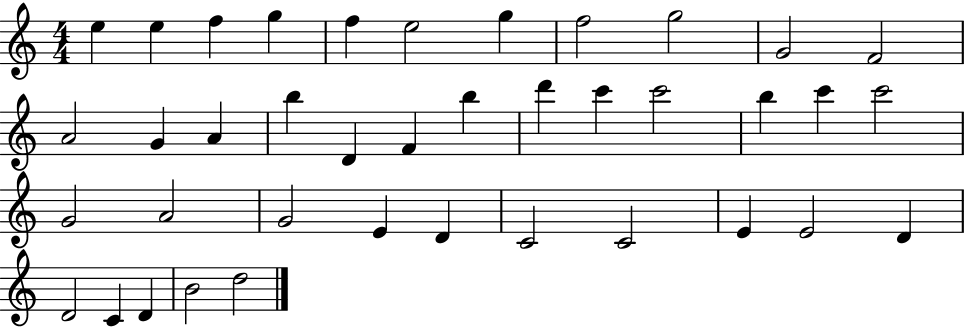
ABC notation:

X:1
T:
M:4/4
L:1/8
K:C
e2 e2 f2 g2 | f2 e4 g2 | f4 g4 | G4 F4 |
A4 G2 A2 | b2 D2 F2 b2 | d'2 c'2 c'4 | b2 c'2 c'4 |
G4 A4 | G4 E2 D2 | C4 C4 | E2 E4 D2 |
D4 C2 D2 | B4 d4 |]